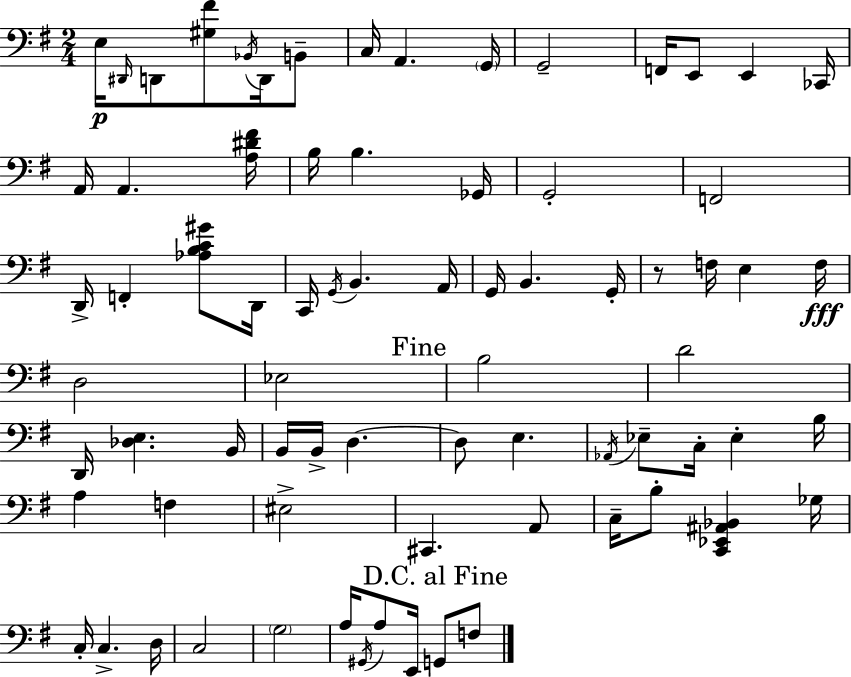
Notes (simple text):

E3/s {D#2/s} D2/e [G#3,F#4]/e {Bb2/s} D2/s B2/e C3/s A2/q. G2/s G2/h F2/s E2/e E2/q Cb2/s A2/s A2/q. [A3,D#4,F#4]/s B3/s B3/q. Gb2/s G2/h F2/h D2/s F2/q [Ab3,B3,C4,G#4]/e D2/s C2/s {G2/s} B2/q. A2/s G2/s B2/q. G2/s R/e F3/s E3/q F3/s D3/h Eb3/h B3/h D4/h D2/s [Db3,E3]/q. B2/s B2/s B2/s D3/q. D3/e E3/q. {Ab2/s} Eb3/e C3/s Eb3/q B3/s A3/q F3/q E#3/h C#2/q. A2/e C3/s B3/e [C2,Eb2,A#2,Bb2]/q Gb3/s C3/s C3/q. D3/s C3/h G3/h A3/s {G#2/s} A3/e E2/s G2/e F3/e